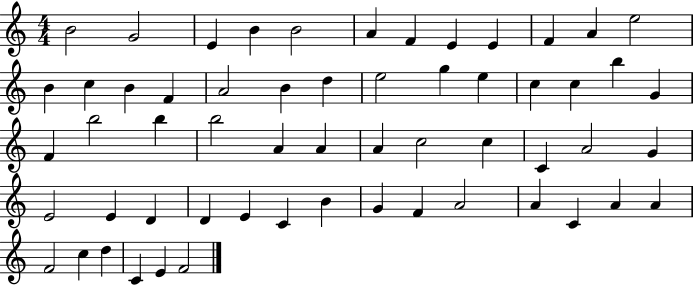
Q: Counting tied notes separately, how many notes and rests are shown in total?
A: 58